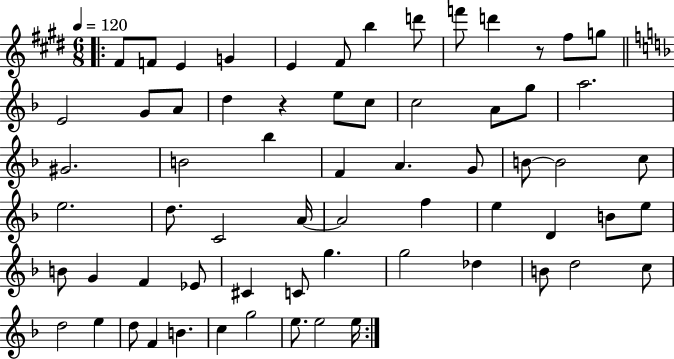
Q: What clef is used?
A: treble